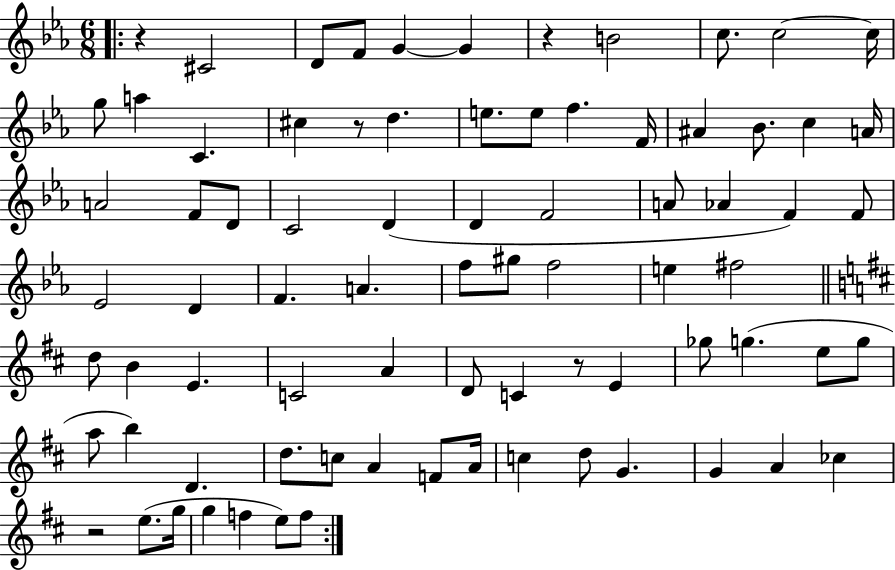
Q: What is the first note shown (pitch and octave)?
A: C#4